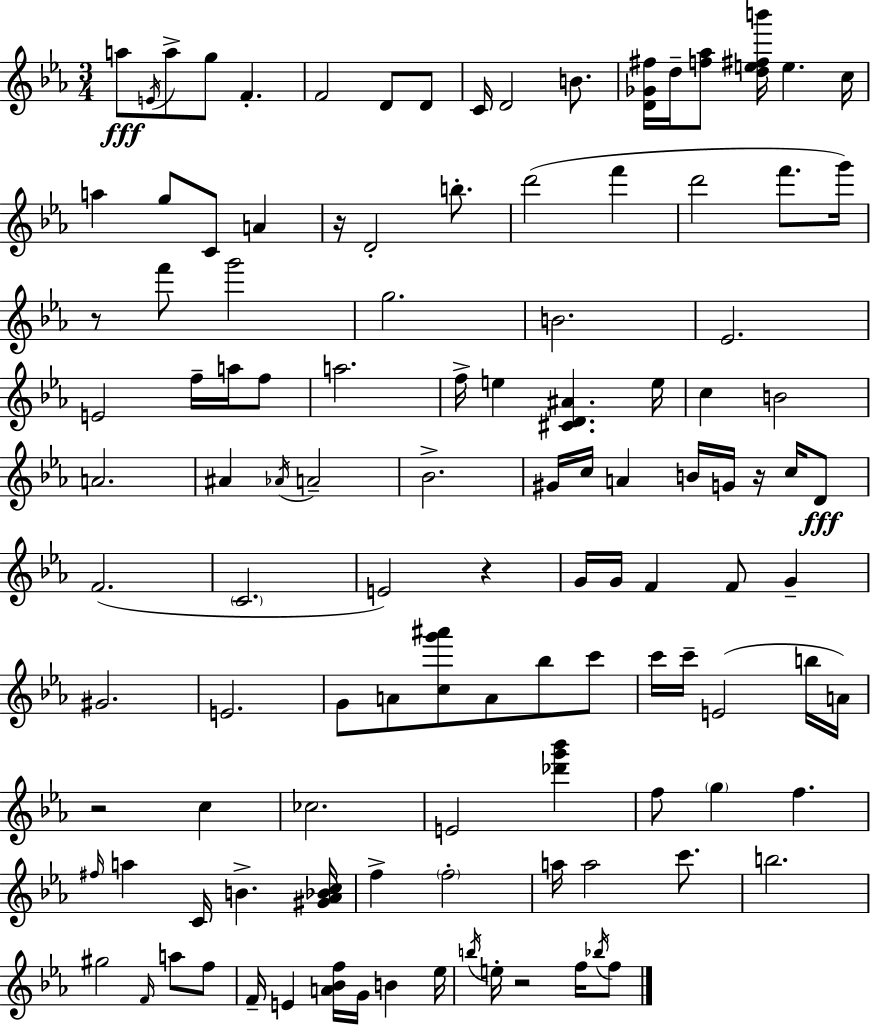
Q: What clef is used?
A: treble